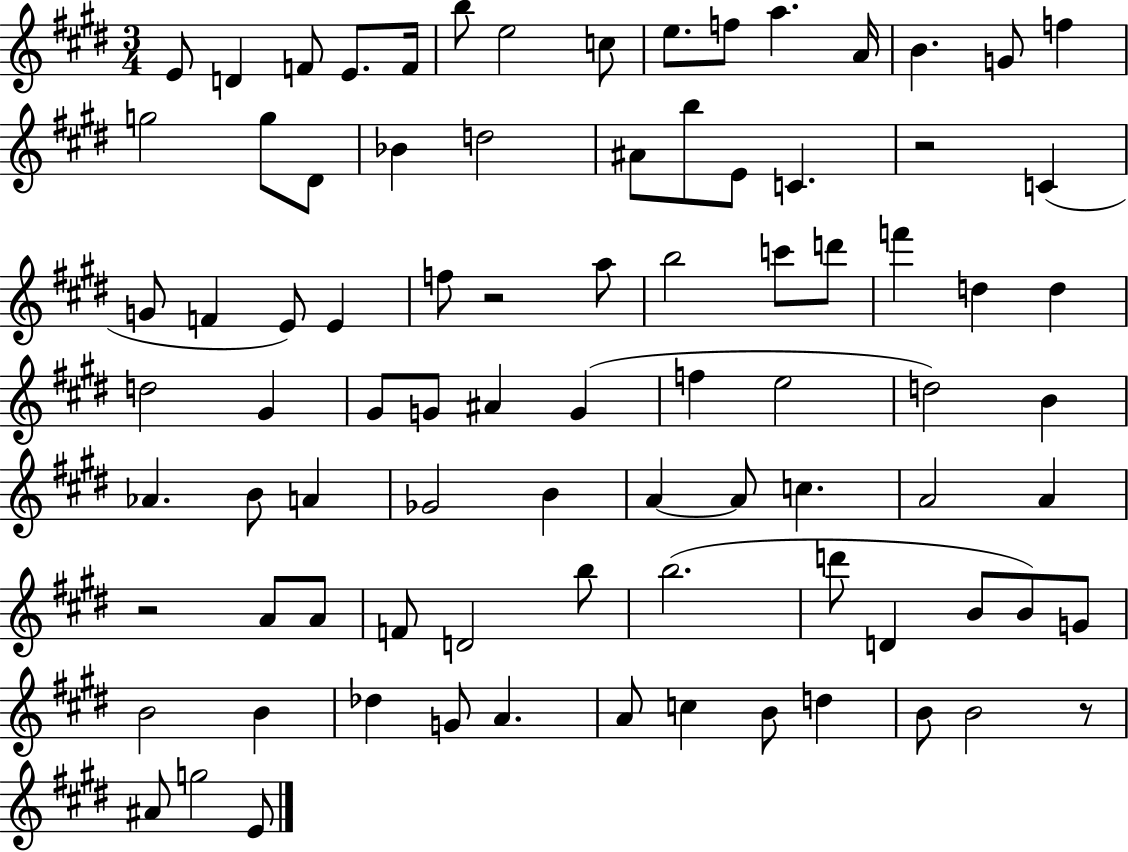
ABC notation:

X:1
T:
M:3/4
L:1/8
K:E
E =D2 =F E3/2 =F/2 | b e4 =c | e3/2 =f a3 A/2 | B3 =G =f2 |
=g4 =g D | _B2 =d4 | ^A b E =C3 | z4 (=C2 |
=G =F2 E) E2 | =f z4 a | b4 =c' =d' | =f'2 =d2 =d2 |
=d4 G2 | G =G ^A2 (=G2 | =f2 e4 | =d4) B2 |
_A3 B =A2 | _G4 B2 | A2- A =c3 | A4 A2 |
z4 A A | =F =D4 b | (b6 | =d' =D2 B B) =G |
B4 B2 | _d2 =G A3 | A =c2 B =d2 | B B4 z |
^A =g4 E |]